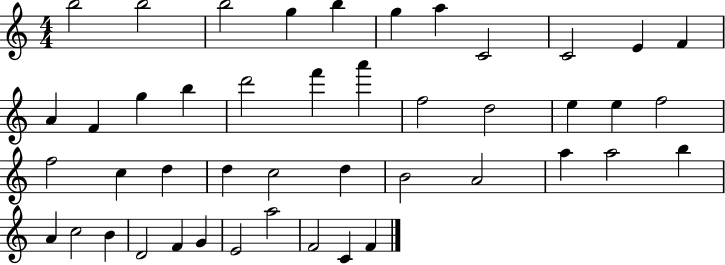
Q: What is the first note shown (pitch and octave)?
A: B5